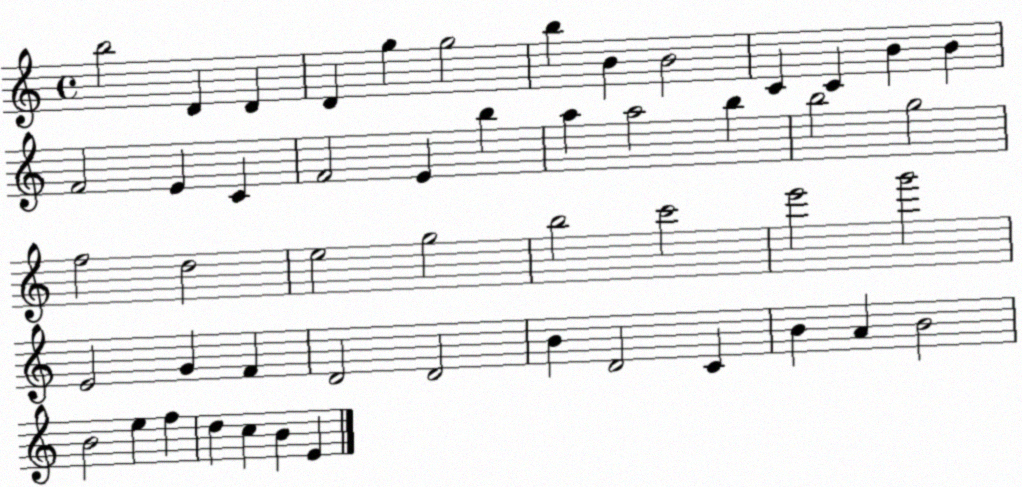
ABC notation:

X:1
T:
M:C
L:1/8
K:C
b4 D2 D2 | D2 g2 g4 | b2 B2 B4 | C2 C2 B2 B2 |
F4 E2 C2 | F4 E2 b2 | a2 a4 b2 | b4 g4 |
f4 d4 | e4 g4 | b4 c'4 | e'4 g'4 |
E4 G2 F2 | D4 D4 | B2 D4 C2 | B2 A2 B4 |
B4 e2 f2 | d2 c2 B2 E2 |]